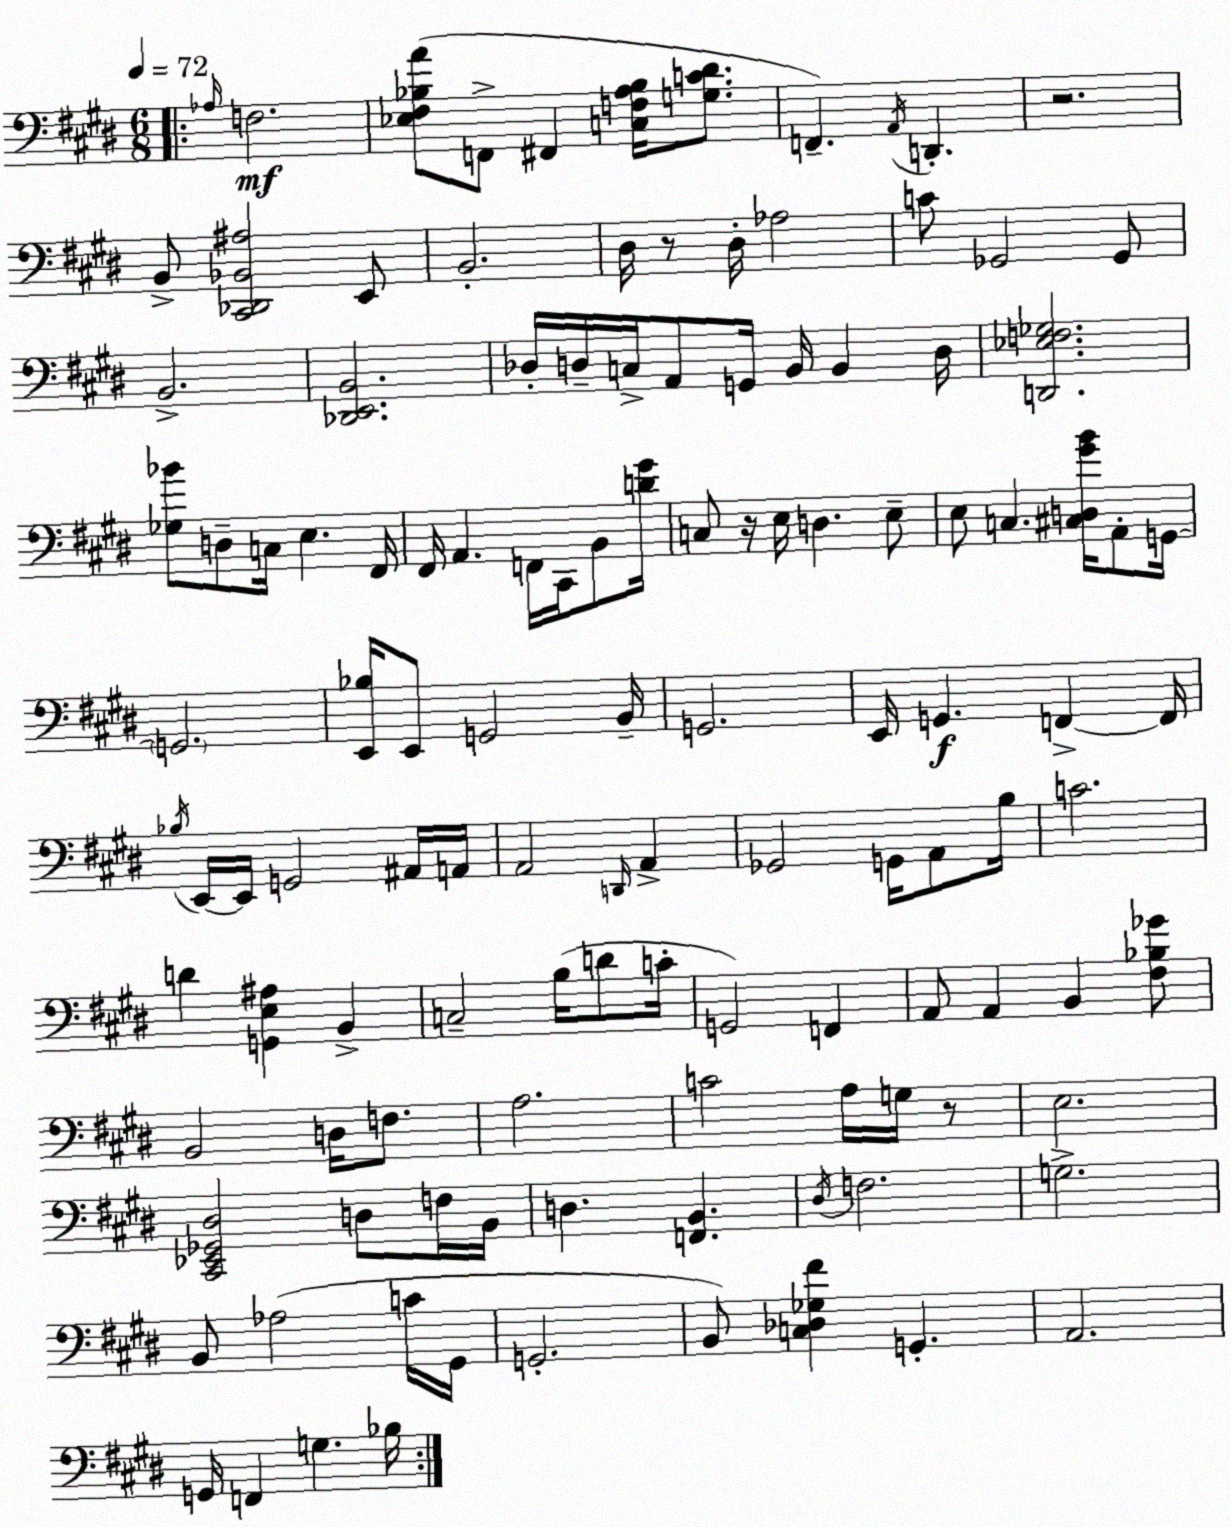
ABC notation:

X:1
T:
M:6/8
L:1/8
Q:1/4=72
K:E clef=bass
|: {_A,/2} !mf!=F,6 | ([_E,F,_B,A] !accent!=F,, ^F,,2 [=C,=F,A,_B,]/2 [=G,=CD]3/2 | !tenuto!=F,,3) {/A,,/2} .=D,,3 | z6 |
!accent!B,, [C,,_D,,_B,,^A,]4 E,, | .B,,6 | D,/2 z .D,/2 _A,4 | =C _G,,4 _G,, |
!accent!B,,6 | [_D,,E,,B,,]6 | ._D,/2 !tenuto!=D,/2 !accent!=C,/2 A,, =G,,/2 B,,/2 B,,2 =D,/2 | [=D,,_E,=F,_G,]6 |
[_G,_B] !tenuto!=D, =C,/2 E,3 F,,/2 | F,,/2 A,,3 =F,,/2 C,,/2 B,, [=DG]/2 | =C, z/2 E,/2 =D,3 !tenuto!E, | E, =C,3 [^C,=D,GB]/2 .A,, =G,,/2- |
=G,,6 | [E,,_B,]/2 E,, =G,,4 !tenuto!=B,,/2 | =G,,6 | E,,/2 !f!=G,,3 !accent!=F,,2- =F,,/2 |
{/_B,/2} E,,/2- E,,/2 =G,,4 ^A,,/2 =A,,/2 | A,,4 {=D,,/2} !accent!A,,2 | _G,,4 =G,,/2 A,, B,/2 | =C6 |
=D2 [=G,,E,^A,]2 !accent!B,,2 | !tenuto!=C,4 (B,/2 =D .=C/2 | =G,,4) =F,,2 | A,, A,,2 B,,2 [F,_B,_G] |
B,,4 =D,/2 =F,3/2 | A,6 | =C4 A,/2 =G,/2 z | E,6 |
[C,,_E,,_G,,D,]4 =D, =F,/2 B,,/2 | =D,3 [=F,,B,,]3 | {/D,/2} =F,6 | !accent!=G,6 |
B,, (_A,4 =C/2 G,,/2 | .=G,,6 | B,,) [=C,_D,_G,F]2 .=G,,3 | A,,6 |
=G,,/2 =F,,2 =G,3 _B,/2 :|